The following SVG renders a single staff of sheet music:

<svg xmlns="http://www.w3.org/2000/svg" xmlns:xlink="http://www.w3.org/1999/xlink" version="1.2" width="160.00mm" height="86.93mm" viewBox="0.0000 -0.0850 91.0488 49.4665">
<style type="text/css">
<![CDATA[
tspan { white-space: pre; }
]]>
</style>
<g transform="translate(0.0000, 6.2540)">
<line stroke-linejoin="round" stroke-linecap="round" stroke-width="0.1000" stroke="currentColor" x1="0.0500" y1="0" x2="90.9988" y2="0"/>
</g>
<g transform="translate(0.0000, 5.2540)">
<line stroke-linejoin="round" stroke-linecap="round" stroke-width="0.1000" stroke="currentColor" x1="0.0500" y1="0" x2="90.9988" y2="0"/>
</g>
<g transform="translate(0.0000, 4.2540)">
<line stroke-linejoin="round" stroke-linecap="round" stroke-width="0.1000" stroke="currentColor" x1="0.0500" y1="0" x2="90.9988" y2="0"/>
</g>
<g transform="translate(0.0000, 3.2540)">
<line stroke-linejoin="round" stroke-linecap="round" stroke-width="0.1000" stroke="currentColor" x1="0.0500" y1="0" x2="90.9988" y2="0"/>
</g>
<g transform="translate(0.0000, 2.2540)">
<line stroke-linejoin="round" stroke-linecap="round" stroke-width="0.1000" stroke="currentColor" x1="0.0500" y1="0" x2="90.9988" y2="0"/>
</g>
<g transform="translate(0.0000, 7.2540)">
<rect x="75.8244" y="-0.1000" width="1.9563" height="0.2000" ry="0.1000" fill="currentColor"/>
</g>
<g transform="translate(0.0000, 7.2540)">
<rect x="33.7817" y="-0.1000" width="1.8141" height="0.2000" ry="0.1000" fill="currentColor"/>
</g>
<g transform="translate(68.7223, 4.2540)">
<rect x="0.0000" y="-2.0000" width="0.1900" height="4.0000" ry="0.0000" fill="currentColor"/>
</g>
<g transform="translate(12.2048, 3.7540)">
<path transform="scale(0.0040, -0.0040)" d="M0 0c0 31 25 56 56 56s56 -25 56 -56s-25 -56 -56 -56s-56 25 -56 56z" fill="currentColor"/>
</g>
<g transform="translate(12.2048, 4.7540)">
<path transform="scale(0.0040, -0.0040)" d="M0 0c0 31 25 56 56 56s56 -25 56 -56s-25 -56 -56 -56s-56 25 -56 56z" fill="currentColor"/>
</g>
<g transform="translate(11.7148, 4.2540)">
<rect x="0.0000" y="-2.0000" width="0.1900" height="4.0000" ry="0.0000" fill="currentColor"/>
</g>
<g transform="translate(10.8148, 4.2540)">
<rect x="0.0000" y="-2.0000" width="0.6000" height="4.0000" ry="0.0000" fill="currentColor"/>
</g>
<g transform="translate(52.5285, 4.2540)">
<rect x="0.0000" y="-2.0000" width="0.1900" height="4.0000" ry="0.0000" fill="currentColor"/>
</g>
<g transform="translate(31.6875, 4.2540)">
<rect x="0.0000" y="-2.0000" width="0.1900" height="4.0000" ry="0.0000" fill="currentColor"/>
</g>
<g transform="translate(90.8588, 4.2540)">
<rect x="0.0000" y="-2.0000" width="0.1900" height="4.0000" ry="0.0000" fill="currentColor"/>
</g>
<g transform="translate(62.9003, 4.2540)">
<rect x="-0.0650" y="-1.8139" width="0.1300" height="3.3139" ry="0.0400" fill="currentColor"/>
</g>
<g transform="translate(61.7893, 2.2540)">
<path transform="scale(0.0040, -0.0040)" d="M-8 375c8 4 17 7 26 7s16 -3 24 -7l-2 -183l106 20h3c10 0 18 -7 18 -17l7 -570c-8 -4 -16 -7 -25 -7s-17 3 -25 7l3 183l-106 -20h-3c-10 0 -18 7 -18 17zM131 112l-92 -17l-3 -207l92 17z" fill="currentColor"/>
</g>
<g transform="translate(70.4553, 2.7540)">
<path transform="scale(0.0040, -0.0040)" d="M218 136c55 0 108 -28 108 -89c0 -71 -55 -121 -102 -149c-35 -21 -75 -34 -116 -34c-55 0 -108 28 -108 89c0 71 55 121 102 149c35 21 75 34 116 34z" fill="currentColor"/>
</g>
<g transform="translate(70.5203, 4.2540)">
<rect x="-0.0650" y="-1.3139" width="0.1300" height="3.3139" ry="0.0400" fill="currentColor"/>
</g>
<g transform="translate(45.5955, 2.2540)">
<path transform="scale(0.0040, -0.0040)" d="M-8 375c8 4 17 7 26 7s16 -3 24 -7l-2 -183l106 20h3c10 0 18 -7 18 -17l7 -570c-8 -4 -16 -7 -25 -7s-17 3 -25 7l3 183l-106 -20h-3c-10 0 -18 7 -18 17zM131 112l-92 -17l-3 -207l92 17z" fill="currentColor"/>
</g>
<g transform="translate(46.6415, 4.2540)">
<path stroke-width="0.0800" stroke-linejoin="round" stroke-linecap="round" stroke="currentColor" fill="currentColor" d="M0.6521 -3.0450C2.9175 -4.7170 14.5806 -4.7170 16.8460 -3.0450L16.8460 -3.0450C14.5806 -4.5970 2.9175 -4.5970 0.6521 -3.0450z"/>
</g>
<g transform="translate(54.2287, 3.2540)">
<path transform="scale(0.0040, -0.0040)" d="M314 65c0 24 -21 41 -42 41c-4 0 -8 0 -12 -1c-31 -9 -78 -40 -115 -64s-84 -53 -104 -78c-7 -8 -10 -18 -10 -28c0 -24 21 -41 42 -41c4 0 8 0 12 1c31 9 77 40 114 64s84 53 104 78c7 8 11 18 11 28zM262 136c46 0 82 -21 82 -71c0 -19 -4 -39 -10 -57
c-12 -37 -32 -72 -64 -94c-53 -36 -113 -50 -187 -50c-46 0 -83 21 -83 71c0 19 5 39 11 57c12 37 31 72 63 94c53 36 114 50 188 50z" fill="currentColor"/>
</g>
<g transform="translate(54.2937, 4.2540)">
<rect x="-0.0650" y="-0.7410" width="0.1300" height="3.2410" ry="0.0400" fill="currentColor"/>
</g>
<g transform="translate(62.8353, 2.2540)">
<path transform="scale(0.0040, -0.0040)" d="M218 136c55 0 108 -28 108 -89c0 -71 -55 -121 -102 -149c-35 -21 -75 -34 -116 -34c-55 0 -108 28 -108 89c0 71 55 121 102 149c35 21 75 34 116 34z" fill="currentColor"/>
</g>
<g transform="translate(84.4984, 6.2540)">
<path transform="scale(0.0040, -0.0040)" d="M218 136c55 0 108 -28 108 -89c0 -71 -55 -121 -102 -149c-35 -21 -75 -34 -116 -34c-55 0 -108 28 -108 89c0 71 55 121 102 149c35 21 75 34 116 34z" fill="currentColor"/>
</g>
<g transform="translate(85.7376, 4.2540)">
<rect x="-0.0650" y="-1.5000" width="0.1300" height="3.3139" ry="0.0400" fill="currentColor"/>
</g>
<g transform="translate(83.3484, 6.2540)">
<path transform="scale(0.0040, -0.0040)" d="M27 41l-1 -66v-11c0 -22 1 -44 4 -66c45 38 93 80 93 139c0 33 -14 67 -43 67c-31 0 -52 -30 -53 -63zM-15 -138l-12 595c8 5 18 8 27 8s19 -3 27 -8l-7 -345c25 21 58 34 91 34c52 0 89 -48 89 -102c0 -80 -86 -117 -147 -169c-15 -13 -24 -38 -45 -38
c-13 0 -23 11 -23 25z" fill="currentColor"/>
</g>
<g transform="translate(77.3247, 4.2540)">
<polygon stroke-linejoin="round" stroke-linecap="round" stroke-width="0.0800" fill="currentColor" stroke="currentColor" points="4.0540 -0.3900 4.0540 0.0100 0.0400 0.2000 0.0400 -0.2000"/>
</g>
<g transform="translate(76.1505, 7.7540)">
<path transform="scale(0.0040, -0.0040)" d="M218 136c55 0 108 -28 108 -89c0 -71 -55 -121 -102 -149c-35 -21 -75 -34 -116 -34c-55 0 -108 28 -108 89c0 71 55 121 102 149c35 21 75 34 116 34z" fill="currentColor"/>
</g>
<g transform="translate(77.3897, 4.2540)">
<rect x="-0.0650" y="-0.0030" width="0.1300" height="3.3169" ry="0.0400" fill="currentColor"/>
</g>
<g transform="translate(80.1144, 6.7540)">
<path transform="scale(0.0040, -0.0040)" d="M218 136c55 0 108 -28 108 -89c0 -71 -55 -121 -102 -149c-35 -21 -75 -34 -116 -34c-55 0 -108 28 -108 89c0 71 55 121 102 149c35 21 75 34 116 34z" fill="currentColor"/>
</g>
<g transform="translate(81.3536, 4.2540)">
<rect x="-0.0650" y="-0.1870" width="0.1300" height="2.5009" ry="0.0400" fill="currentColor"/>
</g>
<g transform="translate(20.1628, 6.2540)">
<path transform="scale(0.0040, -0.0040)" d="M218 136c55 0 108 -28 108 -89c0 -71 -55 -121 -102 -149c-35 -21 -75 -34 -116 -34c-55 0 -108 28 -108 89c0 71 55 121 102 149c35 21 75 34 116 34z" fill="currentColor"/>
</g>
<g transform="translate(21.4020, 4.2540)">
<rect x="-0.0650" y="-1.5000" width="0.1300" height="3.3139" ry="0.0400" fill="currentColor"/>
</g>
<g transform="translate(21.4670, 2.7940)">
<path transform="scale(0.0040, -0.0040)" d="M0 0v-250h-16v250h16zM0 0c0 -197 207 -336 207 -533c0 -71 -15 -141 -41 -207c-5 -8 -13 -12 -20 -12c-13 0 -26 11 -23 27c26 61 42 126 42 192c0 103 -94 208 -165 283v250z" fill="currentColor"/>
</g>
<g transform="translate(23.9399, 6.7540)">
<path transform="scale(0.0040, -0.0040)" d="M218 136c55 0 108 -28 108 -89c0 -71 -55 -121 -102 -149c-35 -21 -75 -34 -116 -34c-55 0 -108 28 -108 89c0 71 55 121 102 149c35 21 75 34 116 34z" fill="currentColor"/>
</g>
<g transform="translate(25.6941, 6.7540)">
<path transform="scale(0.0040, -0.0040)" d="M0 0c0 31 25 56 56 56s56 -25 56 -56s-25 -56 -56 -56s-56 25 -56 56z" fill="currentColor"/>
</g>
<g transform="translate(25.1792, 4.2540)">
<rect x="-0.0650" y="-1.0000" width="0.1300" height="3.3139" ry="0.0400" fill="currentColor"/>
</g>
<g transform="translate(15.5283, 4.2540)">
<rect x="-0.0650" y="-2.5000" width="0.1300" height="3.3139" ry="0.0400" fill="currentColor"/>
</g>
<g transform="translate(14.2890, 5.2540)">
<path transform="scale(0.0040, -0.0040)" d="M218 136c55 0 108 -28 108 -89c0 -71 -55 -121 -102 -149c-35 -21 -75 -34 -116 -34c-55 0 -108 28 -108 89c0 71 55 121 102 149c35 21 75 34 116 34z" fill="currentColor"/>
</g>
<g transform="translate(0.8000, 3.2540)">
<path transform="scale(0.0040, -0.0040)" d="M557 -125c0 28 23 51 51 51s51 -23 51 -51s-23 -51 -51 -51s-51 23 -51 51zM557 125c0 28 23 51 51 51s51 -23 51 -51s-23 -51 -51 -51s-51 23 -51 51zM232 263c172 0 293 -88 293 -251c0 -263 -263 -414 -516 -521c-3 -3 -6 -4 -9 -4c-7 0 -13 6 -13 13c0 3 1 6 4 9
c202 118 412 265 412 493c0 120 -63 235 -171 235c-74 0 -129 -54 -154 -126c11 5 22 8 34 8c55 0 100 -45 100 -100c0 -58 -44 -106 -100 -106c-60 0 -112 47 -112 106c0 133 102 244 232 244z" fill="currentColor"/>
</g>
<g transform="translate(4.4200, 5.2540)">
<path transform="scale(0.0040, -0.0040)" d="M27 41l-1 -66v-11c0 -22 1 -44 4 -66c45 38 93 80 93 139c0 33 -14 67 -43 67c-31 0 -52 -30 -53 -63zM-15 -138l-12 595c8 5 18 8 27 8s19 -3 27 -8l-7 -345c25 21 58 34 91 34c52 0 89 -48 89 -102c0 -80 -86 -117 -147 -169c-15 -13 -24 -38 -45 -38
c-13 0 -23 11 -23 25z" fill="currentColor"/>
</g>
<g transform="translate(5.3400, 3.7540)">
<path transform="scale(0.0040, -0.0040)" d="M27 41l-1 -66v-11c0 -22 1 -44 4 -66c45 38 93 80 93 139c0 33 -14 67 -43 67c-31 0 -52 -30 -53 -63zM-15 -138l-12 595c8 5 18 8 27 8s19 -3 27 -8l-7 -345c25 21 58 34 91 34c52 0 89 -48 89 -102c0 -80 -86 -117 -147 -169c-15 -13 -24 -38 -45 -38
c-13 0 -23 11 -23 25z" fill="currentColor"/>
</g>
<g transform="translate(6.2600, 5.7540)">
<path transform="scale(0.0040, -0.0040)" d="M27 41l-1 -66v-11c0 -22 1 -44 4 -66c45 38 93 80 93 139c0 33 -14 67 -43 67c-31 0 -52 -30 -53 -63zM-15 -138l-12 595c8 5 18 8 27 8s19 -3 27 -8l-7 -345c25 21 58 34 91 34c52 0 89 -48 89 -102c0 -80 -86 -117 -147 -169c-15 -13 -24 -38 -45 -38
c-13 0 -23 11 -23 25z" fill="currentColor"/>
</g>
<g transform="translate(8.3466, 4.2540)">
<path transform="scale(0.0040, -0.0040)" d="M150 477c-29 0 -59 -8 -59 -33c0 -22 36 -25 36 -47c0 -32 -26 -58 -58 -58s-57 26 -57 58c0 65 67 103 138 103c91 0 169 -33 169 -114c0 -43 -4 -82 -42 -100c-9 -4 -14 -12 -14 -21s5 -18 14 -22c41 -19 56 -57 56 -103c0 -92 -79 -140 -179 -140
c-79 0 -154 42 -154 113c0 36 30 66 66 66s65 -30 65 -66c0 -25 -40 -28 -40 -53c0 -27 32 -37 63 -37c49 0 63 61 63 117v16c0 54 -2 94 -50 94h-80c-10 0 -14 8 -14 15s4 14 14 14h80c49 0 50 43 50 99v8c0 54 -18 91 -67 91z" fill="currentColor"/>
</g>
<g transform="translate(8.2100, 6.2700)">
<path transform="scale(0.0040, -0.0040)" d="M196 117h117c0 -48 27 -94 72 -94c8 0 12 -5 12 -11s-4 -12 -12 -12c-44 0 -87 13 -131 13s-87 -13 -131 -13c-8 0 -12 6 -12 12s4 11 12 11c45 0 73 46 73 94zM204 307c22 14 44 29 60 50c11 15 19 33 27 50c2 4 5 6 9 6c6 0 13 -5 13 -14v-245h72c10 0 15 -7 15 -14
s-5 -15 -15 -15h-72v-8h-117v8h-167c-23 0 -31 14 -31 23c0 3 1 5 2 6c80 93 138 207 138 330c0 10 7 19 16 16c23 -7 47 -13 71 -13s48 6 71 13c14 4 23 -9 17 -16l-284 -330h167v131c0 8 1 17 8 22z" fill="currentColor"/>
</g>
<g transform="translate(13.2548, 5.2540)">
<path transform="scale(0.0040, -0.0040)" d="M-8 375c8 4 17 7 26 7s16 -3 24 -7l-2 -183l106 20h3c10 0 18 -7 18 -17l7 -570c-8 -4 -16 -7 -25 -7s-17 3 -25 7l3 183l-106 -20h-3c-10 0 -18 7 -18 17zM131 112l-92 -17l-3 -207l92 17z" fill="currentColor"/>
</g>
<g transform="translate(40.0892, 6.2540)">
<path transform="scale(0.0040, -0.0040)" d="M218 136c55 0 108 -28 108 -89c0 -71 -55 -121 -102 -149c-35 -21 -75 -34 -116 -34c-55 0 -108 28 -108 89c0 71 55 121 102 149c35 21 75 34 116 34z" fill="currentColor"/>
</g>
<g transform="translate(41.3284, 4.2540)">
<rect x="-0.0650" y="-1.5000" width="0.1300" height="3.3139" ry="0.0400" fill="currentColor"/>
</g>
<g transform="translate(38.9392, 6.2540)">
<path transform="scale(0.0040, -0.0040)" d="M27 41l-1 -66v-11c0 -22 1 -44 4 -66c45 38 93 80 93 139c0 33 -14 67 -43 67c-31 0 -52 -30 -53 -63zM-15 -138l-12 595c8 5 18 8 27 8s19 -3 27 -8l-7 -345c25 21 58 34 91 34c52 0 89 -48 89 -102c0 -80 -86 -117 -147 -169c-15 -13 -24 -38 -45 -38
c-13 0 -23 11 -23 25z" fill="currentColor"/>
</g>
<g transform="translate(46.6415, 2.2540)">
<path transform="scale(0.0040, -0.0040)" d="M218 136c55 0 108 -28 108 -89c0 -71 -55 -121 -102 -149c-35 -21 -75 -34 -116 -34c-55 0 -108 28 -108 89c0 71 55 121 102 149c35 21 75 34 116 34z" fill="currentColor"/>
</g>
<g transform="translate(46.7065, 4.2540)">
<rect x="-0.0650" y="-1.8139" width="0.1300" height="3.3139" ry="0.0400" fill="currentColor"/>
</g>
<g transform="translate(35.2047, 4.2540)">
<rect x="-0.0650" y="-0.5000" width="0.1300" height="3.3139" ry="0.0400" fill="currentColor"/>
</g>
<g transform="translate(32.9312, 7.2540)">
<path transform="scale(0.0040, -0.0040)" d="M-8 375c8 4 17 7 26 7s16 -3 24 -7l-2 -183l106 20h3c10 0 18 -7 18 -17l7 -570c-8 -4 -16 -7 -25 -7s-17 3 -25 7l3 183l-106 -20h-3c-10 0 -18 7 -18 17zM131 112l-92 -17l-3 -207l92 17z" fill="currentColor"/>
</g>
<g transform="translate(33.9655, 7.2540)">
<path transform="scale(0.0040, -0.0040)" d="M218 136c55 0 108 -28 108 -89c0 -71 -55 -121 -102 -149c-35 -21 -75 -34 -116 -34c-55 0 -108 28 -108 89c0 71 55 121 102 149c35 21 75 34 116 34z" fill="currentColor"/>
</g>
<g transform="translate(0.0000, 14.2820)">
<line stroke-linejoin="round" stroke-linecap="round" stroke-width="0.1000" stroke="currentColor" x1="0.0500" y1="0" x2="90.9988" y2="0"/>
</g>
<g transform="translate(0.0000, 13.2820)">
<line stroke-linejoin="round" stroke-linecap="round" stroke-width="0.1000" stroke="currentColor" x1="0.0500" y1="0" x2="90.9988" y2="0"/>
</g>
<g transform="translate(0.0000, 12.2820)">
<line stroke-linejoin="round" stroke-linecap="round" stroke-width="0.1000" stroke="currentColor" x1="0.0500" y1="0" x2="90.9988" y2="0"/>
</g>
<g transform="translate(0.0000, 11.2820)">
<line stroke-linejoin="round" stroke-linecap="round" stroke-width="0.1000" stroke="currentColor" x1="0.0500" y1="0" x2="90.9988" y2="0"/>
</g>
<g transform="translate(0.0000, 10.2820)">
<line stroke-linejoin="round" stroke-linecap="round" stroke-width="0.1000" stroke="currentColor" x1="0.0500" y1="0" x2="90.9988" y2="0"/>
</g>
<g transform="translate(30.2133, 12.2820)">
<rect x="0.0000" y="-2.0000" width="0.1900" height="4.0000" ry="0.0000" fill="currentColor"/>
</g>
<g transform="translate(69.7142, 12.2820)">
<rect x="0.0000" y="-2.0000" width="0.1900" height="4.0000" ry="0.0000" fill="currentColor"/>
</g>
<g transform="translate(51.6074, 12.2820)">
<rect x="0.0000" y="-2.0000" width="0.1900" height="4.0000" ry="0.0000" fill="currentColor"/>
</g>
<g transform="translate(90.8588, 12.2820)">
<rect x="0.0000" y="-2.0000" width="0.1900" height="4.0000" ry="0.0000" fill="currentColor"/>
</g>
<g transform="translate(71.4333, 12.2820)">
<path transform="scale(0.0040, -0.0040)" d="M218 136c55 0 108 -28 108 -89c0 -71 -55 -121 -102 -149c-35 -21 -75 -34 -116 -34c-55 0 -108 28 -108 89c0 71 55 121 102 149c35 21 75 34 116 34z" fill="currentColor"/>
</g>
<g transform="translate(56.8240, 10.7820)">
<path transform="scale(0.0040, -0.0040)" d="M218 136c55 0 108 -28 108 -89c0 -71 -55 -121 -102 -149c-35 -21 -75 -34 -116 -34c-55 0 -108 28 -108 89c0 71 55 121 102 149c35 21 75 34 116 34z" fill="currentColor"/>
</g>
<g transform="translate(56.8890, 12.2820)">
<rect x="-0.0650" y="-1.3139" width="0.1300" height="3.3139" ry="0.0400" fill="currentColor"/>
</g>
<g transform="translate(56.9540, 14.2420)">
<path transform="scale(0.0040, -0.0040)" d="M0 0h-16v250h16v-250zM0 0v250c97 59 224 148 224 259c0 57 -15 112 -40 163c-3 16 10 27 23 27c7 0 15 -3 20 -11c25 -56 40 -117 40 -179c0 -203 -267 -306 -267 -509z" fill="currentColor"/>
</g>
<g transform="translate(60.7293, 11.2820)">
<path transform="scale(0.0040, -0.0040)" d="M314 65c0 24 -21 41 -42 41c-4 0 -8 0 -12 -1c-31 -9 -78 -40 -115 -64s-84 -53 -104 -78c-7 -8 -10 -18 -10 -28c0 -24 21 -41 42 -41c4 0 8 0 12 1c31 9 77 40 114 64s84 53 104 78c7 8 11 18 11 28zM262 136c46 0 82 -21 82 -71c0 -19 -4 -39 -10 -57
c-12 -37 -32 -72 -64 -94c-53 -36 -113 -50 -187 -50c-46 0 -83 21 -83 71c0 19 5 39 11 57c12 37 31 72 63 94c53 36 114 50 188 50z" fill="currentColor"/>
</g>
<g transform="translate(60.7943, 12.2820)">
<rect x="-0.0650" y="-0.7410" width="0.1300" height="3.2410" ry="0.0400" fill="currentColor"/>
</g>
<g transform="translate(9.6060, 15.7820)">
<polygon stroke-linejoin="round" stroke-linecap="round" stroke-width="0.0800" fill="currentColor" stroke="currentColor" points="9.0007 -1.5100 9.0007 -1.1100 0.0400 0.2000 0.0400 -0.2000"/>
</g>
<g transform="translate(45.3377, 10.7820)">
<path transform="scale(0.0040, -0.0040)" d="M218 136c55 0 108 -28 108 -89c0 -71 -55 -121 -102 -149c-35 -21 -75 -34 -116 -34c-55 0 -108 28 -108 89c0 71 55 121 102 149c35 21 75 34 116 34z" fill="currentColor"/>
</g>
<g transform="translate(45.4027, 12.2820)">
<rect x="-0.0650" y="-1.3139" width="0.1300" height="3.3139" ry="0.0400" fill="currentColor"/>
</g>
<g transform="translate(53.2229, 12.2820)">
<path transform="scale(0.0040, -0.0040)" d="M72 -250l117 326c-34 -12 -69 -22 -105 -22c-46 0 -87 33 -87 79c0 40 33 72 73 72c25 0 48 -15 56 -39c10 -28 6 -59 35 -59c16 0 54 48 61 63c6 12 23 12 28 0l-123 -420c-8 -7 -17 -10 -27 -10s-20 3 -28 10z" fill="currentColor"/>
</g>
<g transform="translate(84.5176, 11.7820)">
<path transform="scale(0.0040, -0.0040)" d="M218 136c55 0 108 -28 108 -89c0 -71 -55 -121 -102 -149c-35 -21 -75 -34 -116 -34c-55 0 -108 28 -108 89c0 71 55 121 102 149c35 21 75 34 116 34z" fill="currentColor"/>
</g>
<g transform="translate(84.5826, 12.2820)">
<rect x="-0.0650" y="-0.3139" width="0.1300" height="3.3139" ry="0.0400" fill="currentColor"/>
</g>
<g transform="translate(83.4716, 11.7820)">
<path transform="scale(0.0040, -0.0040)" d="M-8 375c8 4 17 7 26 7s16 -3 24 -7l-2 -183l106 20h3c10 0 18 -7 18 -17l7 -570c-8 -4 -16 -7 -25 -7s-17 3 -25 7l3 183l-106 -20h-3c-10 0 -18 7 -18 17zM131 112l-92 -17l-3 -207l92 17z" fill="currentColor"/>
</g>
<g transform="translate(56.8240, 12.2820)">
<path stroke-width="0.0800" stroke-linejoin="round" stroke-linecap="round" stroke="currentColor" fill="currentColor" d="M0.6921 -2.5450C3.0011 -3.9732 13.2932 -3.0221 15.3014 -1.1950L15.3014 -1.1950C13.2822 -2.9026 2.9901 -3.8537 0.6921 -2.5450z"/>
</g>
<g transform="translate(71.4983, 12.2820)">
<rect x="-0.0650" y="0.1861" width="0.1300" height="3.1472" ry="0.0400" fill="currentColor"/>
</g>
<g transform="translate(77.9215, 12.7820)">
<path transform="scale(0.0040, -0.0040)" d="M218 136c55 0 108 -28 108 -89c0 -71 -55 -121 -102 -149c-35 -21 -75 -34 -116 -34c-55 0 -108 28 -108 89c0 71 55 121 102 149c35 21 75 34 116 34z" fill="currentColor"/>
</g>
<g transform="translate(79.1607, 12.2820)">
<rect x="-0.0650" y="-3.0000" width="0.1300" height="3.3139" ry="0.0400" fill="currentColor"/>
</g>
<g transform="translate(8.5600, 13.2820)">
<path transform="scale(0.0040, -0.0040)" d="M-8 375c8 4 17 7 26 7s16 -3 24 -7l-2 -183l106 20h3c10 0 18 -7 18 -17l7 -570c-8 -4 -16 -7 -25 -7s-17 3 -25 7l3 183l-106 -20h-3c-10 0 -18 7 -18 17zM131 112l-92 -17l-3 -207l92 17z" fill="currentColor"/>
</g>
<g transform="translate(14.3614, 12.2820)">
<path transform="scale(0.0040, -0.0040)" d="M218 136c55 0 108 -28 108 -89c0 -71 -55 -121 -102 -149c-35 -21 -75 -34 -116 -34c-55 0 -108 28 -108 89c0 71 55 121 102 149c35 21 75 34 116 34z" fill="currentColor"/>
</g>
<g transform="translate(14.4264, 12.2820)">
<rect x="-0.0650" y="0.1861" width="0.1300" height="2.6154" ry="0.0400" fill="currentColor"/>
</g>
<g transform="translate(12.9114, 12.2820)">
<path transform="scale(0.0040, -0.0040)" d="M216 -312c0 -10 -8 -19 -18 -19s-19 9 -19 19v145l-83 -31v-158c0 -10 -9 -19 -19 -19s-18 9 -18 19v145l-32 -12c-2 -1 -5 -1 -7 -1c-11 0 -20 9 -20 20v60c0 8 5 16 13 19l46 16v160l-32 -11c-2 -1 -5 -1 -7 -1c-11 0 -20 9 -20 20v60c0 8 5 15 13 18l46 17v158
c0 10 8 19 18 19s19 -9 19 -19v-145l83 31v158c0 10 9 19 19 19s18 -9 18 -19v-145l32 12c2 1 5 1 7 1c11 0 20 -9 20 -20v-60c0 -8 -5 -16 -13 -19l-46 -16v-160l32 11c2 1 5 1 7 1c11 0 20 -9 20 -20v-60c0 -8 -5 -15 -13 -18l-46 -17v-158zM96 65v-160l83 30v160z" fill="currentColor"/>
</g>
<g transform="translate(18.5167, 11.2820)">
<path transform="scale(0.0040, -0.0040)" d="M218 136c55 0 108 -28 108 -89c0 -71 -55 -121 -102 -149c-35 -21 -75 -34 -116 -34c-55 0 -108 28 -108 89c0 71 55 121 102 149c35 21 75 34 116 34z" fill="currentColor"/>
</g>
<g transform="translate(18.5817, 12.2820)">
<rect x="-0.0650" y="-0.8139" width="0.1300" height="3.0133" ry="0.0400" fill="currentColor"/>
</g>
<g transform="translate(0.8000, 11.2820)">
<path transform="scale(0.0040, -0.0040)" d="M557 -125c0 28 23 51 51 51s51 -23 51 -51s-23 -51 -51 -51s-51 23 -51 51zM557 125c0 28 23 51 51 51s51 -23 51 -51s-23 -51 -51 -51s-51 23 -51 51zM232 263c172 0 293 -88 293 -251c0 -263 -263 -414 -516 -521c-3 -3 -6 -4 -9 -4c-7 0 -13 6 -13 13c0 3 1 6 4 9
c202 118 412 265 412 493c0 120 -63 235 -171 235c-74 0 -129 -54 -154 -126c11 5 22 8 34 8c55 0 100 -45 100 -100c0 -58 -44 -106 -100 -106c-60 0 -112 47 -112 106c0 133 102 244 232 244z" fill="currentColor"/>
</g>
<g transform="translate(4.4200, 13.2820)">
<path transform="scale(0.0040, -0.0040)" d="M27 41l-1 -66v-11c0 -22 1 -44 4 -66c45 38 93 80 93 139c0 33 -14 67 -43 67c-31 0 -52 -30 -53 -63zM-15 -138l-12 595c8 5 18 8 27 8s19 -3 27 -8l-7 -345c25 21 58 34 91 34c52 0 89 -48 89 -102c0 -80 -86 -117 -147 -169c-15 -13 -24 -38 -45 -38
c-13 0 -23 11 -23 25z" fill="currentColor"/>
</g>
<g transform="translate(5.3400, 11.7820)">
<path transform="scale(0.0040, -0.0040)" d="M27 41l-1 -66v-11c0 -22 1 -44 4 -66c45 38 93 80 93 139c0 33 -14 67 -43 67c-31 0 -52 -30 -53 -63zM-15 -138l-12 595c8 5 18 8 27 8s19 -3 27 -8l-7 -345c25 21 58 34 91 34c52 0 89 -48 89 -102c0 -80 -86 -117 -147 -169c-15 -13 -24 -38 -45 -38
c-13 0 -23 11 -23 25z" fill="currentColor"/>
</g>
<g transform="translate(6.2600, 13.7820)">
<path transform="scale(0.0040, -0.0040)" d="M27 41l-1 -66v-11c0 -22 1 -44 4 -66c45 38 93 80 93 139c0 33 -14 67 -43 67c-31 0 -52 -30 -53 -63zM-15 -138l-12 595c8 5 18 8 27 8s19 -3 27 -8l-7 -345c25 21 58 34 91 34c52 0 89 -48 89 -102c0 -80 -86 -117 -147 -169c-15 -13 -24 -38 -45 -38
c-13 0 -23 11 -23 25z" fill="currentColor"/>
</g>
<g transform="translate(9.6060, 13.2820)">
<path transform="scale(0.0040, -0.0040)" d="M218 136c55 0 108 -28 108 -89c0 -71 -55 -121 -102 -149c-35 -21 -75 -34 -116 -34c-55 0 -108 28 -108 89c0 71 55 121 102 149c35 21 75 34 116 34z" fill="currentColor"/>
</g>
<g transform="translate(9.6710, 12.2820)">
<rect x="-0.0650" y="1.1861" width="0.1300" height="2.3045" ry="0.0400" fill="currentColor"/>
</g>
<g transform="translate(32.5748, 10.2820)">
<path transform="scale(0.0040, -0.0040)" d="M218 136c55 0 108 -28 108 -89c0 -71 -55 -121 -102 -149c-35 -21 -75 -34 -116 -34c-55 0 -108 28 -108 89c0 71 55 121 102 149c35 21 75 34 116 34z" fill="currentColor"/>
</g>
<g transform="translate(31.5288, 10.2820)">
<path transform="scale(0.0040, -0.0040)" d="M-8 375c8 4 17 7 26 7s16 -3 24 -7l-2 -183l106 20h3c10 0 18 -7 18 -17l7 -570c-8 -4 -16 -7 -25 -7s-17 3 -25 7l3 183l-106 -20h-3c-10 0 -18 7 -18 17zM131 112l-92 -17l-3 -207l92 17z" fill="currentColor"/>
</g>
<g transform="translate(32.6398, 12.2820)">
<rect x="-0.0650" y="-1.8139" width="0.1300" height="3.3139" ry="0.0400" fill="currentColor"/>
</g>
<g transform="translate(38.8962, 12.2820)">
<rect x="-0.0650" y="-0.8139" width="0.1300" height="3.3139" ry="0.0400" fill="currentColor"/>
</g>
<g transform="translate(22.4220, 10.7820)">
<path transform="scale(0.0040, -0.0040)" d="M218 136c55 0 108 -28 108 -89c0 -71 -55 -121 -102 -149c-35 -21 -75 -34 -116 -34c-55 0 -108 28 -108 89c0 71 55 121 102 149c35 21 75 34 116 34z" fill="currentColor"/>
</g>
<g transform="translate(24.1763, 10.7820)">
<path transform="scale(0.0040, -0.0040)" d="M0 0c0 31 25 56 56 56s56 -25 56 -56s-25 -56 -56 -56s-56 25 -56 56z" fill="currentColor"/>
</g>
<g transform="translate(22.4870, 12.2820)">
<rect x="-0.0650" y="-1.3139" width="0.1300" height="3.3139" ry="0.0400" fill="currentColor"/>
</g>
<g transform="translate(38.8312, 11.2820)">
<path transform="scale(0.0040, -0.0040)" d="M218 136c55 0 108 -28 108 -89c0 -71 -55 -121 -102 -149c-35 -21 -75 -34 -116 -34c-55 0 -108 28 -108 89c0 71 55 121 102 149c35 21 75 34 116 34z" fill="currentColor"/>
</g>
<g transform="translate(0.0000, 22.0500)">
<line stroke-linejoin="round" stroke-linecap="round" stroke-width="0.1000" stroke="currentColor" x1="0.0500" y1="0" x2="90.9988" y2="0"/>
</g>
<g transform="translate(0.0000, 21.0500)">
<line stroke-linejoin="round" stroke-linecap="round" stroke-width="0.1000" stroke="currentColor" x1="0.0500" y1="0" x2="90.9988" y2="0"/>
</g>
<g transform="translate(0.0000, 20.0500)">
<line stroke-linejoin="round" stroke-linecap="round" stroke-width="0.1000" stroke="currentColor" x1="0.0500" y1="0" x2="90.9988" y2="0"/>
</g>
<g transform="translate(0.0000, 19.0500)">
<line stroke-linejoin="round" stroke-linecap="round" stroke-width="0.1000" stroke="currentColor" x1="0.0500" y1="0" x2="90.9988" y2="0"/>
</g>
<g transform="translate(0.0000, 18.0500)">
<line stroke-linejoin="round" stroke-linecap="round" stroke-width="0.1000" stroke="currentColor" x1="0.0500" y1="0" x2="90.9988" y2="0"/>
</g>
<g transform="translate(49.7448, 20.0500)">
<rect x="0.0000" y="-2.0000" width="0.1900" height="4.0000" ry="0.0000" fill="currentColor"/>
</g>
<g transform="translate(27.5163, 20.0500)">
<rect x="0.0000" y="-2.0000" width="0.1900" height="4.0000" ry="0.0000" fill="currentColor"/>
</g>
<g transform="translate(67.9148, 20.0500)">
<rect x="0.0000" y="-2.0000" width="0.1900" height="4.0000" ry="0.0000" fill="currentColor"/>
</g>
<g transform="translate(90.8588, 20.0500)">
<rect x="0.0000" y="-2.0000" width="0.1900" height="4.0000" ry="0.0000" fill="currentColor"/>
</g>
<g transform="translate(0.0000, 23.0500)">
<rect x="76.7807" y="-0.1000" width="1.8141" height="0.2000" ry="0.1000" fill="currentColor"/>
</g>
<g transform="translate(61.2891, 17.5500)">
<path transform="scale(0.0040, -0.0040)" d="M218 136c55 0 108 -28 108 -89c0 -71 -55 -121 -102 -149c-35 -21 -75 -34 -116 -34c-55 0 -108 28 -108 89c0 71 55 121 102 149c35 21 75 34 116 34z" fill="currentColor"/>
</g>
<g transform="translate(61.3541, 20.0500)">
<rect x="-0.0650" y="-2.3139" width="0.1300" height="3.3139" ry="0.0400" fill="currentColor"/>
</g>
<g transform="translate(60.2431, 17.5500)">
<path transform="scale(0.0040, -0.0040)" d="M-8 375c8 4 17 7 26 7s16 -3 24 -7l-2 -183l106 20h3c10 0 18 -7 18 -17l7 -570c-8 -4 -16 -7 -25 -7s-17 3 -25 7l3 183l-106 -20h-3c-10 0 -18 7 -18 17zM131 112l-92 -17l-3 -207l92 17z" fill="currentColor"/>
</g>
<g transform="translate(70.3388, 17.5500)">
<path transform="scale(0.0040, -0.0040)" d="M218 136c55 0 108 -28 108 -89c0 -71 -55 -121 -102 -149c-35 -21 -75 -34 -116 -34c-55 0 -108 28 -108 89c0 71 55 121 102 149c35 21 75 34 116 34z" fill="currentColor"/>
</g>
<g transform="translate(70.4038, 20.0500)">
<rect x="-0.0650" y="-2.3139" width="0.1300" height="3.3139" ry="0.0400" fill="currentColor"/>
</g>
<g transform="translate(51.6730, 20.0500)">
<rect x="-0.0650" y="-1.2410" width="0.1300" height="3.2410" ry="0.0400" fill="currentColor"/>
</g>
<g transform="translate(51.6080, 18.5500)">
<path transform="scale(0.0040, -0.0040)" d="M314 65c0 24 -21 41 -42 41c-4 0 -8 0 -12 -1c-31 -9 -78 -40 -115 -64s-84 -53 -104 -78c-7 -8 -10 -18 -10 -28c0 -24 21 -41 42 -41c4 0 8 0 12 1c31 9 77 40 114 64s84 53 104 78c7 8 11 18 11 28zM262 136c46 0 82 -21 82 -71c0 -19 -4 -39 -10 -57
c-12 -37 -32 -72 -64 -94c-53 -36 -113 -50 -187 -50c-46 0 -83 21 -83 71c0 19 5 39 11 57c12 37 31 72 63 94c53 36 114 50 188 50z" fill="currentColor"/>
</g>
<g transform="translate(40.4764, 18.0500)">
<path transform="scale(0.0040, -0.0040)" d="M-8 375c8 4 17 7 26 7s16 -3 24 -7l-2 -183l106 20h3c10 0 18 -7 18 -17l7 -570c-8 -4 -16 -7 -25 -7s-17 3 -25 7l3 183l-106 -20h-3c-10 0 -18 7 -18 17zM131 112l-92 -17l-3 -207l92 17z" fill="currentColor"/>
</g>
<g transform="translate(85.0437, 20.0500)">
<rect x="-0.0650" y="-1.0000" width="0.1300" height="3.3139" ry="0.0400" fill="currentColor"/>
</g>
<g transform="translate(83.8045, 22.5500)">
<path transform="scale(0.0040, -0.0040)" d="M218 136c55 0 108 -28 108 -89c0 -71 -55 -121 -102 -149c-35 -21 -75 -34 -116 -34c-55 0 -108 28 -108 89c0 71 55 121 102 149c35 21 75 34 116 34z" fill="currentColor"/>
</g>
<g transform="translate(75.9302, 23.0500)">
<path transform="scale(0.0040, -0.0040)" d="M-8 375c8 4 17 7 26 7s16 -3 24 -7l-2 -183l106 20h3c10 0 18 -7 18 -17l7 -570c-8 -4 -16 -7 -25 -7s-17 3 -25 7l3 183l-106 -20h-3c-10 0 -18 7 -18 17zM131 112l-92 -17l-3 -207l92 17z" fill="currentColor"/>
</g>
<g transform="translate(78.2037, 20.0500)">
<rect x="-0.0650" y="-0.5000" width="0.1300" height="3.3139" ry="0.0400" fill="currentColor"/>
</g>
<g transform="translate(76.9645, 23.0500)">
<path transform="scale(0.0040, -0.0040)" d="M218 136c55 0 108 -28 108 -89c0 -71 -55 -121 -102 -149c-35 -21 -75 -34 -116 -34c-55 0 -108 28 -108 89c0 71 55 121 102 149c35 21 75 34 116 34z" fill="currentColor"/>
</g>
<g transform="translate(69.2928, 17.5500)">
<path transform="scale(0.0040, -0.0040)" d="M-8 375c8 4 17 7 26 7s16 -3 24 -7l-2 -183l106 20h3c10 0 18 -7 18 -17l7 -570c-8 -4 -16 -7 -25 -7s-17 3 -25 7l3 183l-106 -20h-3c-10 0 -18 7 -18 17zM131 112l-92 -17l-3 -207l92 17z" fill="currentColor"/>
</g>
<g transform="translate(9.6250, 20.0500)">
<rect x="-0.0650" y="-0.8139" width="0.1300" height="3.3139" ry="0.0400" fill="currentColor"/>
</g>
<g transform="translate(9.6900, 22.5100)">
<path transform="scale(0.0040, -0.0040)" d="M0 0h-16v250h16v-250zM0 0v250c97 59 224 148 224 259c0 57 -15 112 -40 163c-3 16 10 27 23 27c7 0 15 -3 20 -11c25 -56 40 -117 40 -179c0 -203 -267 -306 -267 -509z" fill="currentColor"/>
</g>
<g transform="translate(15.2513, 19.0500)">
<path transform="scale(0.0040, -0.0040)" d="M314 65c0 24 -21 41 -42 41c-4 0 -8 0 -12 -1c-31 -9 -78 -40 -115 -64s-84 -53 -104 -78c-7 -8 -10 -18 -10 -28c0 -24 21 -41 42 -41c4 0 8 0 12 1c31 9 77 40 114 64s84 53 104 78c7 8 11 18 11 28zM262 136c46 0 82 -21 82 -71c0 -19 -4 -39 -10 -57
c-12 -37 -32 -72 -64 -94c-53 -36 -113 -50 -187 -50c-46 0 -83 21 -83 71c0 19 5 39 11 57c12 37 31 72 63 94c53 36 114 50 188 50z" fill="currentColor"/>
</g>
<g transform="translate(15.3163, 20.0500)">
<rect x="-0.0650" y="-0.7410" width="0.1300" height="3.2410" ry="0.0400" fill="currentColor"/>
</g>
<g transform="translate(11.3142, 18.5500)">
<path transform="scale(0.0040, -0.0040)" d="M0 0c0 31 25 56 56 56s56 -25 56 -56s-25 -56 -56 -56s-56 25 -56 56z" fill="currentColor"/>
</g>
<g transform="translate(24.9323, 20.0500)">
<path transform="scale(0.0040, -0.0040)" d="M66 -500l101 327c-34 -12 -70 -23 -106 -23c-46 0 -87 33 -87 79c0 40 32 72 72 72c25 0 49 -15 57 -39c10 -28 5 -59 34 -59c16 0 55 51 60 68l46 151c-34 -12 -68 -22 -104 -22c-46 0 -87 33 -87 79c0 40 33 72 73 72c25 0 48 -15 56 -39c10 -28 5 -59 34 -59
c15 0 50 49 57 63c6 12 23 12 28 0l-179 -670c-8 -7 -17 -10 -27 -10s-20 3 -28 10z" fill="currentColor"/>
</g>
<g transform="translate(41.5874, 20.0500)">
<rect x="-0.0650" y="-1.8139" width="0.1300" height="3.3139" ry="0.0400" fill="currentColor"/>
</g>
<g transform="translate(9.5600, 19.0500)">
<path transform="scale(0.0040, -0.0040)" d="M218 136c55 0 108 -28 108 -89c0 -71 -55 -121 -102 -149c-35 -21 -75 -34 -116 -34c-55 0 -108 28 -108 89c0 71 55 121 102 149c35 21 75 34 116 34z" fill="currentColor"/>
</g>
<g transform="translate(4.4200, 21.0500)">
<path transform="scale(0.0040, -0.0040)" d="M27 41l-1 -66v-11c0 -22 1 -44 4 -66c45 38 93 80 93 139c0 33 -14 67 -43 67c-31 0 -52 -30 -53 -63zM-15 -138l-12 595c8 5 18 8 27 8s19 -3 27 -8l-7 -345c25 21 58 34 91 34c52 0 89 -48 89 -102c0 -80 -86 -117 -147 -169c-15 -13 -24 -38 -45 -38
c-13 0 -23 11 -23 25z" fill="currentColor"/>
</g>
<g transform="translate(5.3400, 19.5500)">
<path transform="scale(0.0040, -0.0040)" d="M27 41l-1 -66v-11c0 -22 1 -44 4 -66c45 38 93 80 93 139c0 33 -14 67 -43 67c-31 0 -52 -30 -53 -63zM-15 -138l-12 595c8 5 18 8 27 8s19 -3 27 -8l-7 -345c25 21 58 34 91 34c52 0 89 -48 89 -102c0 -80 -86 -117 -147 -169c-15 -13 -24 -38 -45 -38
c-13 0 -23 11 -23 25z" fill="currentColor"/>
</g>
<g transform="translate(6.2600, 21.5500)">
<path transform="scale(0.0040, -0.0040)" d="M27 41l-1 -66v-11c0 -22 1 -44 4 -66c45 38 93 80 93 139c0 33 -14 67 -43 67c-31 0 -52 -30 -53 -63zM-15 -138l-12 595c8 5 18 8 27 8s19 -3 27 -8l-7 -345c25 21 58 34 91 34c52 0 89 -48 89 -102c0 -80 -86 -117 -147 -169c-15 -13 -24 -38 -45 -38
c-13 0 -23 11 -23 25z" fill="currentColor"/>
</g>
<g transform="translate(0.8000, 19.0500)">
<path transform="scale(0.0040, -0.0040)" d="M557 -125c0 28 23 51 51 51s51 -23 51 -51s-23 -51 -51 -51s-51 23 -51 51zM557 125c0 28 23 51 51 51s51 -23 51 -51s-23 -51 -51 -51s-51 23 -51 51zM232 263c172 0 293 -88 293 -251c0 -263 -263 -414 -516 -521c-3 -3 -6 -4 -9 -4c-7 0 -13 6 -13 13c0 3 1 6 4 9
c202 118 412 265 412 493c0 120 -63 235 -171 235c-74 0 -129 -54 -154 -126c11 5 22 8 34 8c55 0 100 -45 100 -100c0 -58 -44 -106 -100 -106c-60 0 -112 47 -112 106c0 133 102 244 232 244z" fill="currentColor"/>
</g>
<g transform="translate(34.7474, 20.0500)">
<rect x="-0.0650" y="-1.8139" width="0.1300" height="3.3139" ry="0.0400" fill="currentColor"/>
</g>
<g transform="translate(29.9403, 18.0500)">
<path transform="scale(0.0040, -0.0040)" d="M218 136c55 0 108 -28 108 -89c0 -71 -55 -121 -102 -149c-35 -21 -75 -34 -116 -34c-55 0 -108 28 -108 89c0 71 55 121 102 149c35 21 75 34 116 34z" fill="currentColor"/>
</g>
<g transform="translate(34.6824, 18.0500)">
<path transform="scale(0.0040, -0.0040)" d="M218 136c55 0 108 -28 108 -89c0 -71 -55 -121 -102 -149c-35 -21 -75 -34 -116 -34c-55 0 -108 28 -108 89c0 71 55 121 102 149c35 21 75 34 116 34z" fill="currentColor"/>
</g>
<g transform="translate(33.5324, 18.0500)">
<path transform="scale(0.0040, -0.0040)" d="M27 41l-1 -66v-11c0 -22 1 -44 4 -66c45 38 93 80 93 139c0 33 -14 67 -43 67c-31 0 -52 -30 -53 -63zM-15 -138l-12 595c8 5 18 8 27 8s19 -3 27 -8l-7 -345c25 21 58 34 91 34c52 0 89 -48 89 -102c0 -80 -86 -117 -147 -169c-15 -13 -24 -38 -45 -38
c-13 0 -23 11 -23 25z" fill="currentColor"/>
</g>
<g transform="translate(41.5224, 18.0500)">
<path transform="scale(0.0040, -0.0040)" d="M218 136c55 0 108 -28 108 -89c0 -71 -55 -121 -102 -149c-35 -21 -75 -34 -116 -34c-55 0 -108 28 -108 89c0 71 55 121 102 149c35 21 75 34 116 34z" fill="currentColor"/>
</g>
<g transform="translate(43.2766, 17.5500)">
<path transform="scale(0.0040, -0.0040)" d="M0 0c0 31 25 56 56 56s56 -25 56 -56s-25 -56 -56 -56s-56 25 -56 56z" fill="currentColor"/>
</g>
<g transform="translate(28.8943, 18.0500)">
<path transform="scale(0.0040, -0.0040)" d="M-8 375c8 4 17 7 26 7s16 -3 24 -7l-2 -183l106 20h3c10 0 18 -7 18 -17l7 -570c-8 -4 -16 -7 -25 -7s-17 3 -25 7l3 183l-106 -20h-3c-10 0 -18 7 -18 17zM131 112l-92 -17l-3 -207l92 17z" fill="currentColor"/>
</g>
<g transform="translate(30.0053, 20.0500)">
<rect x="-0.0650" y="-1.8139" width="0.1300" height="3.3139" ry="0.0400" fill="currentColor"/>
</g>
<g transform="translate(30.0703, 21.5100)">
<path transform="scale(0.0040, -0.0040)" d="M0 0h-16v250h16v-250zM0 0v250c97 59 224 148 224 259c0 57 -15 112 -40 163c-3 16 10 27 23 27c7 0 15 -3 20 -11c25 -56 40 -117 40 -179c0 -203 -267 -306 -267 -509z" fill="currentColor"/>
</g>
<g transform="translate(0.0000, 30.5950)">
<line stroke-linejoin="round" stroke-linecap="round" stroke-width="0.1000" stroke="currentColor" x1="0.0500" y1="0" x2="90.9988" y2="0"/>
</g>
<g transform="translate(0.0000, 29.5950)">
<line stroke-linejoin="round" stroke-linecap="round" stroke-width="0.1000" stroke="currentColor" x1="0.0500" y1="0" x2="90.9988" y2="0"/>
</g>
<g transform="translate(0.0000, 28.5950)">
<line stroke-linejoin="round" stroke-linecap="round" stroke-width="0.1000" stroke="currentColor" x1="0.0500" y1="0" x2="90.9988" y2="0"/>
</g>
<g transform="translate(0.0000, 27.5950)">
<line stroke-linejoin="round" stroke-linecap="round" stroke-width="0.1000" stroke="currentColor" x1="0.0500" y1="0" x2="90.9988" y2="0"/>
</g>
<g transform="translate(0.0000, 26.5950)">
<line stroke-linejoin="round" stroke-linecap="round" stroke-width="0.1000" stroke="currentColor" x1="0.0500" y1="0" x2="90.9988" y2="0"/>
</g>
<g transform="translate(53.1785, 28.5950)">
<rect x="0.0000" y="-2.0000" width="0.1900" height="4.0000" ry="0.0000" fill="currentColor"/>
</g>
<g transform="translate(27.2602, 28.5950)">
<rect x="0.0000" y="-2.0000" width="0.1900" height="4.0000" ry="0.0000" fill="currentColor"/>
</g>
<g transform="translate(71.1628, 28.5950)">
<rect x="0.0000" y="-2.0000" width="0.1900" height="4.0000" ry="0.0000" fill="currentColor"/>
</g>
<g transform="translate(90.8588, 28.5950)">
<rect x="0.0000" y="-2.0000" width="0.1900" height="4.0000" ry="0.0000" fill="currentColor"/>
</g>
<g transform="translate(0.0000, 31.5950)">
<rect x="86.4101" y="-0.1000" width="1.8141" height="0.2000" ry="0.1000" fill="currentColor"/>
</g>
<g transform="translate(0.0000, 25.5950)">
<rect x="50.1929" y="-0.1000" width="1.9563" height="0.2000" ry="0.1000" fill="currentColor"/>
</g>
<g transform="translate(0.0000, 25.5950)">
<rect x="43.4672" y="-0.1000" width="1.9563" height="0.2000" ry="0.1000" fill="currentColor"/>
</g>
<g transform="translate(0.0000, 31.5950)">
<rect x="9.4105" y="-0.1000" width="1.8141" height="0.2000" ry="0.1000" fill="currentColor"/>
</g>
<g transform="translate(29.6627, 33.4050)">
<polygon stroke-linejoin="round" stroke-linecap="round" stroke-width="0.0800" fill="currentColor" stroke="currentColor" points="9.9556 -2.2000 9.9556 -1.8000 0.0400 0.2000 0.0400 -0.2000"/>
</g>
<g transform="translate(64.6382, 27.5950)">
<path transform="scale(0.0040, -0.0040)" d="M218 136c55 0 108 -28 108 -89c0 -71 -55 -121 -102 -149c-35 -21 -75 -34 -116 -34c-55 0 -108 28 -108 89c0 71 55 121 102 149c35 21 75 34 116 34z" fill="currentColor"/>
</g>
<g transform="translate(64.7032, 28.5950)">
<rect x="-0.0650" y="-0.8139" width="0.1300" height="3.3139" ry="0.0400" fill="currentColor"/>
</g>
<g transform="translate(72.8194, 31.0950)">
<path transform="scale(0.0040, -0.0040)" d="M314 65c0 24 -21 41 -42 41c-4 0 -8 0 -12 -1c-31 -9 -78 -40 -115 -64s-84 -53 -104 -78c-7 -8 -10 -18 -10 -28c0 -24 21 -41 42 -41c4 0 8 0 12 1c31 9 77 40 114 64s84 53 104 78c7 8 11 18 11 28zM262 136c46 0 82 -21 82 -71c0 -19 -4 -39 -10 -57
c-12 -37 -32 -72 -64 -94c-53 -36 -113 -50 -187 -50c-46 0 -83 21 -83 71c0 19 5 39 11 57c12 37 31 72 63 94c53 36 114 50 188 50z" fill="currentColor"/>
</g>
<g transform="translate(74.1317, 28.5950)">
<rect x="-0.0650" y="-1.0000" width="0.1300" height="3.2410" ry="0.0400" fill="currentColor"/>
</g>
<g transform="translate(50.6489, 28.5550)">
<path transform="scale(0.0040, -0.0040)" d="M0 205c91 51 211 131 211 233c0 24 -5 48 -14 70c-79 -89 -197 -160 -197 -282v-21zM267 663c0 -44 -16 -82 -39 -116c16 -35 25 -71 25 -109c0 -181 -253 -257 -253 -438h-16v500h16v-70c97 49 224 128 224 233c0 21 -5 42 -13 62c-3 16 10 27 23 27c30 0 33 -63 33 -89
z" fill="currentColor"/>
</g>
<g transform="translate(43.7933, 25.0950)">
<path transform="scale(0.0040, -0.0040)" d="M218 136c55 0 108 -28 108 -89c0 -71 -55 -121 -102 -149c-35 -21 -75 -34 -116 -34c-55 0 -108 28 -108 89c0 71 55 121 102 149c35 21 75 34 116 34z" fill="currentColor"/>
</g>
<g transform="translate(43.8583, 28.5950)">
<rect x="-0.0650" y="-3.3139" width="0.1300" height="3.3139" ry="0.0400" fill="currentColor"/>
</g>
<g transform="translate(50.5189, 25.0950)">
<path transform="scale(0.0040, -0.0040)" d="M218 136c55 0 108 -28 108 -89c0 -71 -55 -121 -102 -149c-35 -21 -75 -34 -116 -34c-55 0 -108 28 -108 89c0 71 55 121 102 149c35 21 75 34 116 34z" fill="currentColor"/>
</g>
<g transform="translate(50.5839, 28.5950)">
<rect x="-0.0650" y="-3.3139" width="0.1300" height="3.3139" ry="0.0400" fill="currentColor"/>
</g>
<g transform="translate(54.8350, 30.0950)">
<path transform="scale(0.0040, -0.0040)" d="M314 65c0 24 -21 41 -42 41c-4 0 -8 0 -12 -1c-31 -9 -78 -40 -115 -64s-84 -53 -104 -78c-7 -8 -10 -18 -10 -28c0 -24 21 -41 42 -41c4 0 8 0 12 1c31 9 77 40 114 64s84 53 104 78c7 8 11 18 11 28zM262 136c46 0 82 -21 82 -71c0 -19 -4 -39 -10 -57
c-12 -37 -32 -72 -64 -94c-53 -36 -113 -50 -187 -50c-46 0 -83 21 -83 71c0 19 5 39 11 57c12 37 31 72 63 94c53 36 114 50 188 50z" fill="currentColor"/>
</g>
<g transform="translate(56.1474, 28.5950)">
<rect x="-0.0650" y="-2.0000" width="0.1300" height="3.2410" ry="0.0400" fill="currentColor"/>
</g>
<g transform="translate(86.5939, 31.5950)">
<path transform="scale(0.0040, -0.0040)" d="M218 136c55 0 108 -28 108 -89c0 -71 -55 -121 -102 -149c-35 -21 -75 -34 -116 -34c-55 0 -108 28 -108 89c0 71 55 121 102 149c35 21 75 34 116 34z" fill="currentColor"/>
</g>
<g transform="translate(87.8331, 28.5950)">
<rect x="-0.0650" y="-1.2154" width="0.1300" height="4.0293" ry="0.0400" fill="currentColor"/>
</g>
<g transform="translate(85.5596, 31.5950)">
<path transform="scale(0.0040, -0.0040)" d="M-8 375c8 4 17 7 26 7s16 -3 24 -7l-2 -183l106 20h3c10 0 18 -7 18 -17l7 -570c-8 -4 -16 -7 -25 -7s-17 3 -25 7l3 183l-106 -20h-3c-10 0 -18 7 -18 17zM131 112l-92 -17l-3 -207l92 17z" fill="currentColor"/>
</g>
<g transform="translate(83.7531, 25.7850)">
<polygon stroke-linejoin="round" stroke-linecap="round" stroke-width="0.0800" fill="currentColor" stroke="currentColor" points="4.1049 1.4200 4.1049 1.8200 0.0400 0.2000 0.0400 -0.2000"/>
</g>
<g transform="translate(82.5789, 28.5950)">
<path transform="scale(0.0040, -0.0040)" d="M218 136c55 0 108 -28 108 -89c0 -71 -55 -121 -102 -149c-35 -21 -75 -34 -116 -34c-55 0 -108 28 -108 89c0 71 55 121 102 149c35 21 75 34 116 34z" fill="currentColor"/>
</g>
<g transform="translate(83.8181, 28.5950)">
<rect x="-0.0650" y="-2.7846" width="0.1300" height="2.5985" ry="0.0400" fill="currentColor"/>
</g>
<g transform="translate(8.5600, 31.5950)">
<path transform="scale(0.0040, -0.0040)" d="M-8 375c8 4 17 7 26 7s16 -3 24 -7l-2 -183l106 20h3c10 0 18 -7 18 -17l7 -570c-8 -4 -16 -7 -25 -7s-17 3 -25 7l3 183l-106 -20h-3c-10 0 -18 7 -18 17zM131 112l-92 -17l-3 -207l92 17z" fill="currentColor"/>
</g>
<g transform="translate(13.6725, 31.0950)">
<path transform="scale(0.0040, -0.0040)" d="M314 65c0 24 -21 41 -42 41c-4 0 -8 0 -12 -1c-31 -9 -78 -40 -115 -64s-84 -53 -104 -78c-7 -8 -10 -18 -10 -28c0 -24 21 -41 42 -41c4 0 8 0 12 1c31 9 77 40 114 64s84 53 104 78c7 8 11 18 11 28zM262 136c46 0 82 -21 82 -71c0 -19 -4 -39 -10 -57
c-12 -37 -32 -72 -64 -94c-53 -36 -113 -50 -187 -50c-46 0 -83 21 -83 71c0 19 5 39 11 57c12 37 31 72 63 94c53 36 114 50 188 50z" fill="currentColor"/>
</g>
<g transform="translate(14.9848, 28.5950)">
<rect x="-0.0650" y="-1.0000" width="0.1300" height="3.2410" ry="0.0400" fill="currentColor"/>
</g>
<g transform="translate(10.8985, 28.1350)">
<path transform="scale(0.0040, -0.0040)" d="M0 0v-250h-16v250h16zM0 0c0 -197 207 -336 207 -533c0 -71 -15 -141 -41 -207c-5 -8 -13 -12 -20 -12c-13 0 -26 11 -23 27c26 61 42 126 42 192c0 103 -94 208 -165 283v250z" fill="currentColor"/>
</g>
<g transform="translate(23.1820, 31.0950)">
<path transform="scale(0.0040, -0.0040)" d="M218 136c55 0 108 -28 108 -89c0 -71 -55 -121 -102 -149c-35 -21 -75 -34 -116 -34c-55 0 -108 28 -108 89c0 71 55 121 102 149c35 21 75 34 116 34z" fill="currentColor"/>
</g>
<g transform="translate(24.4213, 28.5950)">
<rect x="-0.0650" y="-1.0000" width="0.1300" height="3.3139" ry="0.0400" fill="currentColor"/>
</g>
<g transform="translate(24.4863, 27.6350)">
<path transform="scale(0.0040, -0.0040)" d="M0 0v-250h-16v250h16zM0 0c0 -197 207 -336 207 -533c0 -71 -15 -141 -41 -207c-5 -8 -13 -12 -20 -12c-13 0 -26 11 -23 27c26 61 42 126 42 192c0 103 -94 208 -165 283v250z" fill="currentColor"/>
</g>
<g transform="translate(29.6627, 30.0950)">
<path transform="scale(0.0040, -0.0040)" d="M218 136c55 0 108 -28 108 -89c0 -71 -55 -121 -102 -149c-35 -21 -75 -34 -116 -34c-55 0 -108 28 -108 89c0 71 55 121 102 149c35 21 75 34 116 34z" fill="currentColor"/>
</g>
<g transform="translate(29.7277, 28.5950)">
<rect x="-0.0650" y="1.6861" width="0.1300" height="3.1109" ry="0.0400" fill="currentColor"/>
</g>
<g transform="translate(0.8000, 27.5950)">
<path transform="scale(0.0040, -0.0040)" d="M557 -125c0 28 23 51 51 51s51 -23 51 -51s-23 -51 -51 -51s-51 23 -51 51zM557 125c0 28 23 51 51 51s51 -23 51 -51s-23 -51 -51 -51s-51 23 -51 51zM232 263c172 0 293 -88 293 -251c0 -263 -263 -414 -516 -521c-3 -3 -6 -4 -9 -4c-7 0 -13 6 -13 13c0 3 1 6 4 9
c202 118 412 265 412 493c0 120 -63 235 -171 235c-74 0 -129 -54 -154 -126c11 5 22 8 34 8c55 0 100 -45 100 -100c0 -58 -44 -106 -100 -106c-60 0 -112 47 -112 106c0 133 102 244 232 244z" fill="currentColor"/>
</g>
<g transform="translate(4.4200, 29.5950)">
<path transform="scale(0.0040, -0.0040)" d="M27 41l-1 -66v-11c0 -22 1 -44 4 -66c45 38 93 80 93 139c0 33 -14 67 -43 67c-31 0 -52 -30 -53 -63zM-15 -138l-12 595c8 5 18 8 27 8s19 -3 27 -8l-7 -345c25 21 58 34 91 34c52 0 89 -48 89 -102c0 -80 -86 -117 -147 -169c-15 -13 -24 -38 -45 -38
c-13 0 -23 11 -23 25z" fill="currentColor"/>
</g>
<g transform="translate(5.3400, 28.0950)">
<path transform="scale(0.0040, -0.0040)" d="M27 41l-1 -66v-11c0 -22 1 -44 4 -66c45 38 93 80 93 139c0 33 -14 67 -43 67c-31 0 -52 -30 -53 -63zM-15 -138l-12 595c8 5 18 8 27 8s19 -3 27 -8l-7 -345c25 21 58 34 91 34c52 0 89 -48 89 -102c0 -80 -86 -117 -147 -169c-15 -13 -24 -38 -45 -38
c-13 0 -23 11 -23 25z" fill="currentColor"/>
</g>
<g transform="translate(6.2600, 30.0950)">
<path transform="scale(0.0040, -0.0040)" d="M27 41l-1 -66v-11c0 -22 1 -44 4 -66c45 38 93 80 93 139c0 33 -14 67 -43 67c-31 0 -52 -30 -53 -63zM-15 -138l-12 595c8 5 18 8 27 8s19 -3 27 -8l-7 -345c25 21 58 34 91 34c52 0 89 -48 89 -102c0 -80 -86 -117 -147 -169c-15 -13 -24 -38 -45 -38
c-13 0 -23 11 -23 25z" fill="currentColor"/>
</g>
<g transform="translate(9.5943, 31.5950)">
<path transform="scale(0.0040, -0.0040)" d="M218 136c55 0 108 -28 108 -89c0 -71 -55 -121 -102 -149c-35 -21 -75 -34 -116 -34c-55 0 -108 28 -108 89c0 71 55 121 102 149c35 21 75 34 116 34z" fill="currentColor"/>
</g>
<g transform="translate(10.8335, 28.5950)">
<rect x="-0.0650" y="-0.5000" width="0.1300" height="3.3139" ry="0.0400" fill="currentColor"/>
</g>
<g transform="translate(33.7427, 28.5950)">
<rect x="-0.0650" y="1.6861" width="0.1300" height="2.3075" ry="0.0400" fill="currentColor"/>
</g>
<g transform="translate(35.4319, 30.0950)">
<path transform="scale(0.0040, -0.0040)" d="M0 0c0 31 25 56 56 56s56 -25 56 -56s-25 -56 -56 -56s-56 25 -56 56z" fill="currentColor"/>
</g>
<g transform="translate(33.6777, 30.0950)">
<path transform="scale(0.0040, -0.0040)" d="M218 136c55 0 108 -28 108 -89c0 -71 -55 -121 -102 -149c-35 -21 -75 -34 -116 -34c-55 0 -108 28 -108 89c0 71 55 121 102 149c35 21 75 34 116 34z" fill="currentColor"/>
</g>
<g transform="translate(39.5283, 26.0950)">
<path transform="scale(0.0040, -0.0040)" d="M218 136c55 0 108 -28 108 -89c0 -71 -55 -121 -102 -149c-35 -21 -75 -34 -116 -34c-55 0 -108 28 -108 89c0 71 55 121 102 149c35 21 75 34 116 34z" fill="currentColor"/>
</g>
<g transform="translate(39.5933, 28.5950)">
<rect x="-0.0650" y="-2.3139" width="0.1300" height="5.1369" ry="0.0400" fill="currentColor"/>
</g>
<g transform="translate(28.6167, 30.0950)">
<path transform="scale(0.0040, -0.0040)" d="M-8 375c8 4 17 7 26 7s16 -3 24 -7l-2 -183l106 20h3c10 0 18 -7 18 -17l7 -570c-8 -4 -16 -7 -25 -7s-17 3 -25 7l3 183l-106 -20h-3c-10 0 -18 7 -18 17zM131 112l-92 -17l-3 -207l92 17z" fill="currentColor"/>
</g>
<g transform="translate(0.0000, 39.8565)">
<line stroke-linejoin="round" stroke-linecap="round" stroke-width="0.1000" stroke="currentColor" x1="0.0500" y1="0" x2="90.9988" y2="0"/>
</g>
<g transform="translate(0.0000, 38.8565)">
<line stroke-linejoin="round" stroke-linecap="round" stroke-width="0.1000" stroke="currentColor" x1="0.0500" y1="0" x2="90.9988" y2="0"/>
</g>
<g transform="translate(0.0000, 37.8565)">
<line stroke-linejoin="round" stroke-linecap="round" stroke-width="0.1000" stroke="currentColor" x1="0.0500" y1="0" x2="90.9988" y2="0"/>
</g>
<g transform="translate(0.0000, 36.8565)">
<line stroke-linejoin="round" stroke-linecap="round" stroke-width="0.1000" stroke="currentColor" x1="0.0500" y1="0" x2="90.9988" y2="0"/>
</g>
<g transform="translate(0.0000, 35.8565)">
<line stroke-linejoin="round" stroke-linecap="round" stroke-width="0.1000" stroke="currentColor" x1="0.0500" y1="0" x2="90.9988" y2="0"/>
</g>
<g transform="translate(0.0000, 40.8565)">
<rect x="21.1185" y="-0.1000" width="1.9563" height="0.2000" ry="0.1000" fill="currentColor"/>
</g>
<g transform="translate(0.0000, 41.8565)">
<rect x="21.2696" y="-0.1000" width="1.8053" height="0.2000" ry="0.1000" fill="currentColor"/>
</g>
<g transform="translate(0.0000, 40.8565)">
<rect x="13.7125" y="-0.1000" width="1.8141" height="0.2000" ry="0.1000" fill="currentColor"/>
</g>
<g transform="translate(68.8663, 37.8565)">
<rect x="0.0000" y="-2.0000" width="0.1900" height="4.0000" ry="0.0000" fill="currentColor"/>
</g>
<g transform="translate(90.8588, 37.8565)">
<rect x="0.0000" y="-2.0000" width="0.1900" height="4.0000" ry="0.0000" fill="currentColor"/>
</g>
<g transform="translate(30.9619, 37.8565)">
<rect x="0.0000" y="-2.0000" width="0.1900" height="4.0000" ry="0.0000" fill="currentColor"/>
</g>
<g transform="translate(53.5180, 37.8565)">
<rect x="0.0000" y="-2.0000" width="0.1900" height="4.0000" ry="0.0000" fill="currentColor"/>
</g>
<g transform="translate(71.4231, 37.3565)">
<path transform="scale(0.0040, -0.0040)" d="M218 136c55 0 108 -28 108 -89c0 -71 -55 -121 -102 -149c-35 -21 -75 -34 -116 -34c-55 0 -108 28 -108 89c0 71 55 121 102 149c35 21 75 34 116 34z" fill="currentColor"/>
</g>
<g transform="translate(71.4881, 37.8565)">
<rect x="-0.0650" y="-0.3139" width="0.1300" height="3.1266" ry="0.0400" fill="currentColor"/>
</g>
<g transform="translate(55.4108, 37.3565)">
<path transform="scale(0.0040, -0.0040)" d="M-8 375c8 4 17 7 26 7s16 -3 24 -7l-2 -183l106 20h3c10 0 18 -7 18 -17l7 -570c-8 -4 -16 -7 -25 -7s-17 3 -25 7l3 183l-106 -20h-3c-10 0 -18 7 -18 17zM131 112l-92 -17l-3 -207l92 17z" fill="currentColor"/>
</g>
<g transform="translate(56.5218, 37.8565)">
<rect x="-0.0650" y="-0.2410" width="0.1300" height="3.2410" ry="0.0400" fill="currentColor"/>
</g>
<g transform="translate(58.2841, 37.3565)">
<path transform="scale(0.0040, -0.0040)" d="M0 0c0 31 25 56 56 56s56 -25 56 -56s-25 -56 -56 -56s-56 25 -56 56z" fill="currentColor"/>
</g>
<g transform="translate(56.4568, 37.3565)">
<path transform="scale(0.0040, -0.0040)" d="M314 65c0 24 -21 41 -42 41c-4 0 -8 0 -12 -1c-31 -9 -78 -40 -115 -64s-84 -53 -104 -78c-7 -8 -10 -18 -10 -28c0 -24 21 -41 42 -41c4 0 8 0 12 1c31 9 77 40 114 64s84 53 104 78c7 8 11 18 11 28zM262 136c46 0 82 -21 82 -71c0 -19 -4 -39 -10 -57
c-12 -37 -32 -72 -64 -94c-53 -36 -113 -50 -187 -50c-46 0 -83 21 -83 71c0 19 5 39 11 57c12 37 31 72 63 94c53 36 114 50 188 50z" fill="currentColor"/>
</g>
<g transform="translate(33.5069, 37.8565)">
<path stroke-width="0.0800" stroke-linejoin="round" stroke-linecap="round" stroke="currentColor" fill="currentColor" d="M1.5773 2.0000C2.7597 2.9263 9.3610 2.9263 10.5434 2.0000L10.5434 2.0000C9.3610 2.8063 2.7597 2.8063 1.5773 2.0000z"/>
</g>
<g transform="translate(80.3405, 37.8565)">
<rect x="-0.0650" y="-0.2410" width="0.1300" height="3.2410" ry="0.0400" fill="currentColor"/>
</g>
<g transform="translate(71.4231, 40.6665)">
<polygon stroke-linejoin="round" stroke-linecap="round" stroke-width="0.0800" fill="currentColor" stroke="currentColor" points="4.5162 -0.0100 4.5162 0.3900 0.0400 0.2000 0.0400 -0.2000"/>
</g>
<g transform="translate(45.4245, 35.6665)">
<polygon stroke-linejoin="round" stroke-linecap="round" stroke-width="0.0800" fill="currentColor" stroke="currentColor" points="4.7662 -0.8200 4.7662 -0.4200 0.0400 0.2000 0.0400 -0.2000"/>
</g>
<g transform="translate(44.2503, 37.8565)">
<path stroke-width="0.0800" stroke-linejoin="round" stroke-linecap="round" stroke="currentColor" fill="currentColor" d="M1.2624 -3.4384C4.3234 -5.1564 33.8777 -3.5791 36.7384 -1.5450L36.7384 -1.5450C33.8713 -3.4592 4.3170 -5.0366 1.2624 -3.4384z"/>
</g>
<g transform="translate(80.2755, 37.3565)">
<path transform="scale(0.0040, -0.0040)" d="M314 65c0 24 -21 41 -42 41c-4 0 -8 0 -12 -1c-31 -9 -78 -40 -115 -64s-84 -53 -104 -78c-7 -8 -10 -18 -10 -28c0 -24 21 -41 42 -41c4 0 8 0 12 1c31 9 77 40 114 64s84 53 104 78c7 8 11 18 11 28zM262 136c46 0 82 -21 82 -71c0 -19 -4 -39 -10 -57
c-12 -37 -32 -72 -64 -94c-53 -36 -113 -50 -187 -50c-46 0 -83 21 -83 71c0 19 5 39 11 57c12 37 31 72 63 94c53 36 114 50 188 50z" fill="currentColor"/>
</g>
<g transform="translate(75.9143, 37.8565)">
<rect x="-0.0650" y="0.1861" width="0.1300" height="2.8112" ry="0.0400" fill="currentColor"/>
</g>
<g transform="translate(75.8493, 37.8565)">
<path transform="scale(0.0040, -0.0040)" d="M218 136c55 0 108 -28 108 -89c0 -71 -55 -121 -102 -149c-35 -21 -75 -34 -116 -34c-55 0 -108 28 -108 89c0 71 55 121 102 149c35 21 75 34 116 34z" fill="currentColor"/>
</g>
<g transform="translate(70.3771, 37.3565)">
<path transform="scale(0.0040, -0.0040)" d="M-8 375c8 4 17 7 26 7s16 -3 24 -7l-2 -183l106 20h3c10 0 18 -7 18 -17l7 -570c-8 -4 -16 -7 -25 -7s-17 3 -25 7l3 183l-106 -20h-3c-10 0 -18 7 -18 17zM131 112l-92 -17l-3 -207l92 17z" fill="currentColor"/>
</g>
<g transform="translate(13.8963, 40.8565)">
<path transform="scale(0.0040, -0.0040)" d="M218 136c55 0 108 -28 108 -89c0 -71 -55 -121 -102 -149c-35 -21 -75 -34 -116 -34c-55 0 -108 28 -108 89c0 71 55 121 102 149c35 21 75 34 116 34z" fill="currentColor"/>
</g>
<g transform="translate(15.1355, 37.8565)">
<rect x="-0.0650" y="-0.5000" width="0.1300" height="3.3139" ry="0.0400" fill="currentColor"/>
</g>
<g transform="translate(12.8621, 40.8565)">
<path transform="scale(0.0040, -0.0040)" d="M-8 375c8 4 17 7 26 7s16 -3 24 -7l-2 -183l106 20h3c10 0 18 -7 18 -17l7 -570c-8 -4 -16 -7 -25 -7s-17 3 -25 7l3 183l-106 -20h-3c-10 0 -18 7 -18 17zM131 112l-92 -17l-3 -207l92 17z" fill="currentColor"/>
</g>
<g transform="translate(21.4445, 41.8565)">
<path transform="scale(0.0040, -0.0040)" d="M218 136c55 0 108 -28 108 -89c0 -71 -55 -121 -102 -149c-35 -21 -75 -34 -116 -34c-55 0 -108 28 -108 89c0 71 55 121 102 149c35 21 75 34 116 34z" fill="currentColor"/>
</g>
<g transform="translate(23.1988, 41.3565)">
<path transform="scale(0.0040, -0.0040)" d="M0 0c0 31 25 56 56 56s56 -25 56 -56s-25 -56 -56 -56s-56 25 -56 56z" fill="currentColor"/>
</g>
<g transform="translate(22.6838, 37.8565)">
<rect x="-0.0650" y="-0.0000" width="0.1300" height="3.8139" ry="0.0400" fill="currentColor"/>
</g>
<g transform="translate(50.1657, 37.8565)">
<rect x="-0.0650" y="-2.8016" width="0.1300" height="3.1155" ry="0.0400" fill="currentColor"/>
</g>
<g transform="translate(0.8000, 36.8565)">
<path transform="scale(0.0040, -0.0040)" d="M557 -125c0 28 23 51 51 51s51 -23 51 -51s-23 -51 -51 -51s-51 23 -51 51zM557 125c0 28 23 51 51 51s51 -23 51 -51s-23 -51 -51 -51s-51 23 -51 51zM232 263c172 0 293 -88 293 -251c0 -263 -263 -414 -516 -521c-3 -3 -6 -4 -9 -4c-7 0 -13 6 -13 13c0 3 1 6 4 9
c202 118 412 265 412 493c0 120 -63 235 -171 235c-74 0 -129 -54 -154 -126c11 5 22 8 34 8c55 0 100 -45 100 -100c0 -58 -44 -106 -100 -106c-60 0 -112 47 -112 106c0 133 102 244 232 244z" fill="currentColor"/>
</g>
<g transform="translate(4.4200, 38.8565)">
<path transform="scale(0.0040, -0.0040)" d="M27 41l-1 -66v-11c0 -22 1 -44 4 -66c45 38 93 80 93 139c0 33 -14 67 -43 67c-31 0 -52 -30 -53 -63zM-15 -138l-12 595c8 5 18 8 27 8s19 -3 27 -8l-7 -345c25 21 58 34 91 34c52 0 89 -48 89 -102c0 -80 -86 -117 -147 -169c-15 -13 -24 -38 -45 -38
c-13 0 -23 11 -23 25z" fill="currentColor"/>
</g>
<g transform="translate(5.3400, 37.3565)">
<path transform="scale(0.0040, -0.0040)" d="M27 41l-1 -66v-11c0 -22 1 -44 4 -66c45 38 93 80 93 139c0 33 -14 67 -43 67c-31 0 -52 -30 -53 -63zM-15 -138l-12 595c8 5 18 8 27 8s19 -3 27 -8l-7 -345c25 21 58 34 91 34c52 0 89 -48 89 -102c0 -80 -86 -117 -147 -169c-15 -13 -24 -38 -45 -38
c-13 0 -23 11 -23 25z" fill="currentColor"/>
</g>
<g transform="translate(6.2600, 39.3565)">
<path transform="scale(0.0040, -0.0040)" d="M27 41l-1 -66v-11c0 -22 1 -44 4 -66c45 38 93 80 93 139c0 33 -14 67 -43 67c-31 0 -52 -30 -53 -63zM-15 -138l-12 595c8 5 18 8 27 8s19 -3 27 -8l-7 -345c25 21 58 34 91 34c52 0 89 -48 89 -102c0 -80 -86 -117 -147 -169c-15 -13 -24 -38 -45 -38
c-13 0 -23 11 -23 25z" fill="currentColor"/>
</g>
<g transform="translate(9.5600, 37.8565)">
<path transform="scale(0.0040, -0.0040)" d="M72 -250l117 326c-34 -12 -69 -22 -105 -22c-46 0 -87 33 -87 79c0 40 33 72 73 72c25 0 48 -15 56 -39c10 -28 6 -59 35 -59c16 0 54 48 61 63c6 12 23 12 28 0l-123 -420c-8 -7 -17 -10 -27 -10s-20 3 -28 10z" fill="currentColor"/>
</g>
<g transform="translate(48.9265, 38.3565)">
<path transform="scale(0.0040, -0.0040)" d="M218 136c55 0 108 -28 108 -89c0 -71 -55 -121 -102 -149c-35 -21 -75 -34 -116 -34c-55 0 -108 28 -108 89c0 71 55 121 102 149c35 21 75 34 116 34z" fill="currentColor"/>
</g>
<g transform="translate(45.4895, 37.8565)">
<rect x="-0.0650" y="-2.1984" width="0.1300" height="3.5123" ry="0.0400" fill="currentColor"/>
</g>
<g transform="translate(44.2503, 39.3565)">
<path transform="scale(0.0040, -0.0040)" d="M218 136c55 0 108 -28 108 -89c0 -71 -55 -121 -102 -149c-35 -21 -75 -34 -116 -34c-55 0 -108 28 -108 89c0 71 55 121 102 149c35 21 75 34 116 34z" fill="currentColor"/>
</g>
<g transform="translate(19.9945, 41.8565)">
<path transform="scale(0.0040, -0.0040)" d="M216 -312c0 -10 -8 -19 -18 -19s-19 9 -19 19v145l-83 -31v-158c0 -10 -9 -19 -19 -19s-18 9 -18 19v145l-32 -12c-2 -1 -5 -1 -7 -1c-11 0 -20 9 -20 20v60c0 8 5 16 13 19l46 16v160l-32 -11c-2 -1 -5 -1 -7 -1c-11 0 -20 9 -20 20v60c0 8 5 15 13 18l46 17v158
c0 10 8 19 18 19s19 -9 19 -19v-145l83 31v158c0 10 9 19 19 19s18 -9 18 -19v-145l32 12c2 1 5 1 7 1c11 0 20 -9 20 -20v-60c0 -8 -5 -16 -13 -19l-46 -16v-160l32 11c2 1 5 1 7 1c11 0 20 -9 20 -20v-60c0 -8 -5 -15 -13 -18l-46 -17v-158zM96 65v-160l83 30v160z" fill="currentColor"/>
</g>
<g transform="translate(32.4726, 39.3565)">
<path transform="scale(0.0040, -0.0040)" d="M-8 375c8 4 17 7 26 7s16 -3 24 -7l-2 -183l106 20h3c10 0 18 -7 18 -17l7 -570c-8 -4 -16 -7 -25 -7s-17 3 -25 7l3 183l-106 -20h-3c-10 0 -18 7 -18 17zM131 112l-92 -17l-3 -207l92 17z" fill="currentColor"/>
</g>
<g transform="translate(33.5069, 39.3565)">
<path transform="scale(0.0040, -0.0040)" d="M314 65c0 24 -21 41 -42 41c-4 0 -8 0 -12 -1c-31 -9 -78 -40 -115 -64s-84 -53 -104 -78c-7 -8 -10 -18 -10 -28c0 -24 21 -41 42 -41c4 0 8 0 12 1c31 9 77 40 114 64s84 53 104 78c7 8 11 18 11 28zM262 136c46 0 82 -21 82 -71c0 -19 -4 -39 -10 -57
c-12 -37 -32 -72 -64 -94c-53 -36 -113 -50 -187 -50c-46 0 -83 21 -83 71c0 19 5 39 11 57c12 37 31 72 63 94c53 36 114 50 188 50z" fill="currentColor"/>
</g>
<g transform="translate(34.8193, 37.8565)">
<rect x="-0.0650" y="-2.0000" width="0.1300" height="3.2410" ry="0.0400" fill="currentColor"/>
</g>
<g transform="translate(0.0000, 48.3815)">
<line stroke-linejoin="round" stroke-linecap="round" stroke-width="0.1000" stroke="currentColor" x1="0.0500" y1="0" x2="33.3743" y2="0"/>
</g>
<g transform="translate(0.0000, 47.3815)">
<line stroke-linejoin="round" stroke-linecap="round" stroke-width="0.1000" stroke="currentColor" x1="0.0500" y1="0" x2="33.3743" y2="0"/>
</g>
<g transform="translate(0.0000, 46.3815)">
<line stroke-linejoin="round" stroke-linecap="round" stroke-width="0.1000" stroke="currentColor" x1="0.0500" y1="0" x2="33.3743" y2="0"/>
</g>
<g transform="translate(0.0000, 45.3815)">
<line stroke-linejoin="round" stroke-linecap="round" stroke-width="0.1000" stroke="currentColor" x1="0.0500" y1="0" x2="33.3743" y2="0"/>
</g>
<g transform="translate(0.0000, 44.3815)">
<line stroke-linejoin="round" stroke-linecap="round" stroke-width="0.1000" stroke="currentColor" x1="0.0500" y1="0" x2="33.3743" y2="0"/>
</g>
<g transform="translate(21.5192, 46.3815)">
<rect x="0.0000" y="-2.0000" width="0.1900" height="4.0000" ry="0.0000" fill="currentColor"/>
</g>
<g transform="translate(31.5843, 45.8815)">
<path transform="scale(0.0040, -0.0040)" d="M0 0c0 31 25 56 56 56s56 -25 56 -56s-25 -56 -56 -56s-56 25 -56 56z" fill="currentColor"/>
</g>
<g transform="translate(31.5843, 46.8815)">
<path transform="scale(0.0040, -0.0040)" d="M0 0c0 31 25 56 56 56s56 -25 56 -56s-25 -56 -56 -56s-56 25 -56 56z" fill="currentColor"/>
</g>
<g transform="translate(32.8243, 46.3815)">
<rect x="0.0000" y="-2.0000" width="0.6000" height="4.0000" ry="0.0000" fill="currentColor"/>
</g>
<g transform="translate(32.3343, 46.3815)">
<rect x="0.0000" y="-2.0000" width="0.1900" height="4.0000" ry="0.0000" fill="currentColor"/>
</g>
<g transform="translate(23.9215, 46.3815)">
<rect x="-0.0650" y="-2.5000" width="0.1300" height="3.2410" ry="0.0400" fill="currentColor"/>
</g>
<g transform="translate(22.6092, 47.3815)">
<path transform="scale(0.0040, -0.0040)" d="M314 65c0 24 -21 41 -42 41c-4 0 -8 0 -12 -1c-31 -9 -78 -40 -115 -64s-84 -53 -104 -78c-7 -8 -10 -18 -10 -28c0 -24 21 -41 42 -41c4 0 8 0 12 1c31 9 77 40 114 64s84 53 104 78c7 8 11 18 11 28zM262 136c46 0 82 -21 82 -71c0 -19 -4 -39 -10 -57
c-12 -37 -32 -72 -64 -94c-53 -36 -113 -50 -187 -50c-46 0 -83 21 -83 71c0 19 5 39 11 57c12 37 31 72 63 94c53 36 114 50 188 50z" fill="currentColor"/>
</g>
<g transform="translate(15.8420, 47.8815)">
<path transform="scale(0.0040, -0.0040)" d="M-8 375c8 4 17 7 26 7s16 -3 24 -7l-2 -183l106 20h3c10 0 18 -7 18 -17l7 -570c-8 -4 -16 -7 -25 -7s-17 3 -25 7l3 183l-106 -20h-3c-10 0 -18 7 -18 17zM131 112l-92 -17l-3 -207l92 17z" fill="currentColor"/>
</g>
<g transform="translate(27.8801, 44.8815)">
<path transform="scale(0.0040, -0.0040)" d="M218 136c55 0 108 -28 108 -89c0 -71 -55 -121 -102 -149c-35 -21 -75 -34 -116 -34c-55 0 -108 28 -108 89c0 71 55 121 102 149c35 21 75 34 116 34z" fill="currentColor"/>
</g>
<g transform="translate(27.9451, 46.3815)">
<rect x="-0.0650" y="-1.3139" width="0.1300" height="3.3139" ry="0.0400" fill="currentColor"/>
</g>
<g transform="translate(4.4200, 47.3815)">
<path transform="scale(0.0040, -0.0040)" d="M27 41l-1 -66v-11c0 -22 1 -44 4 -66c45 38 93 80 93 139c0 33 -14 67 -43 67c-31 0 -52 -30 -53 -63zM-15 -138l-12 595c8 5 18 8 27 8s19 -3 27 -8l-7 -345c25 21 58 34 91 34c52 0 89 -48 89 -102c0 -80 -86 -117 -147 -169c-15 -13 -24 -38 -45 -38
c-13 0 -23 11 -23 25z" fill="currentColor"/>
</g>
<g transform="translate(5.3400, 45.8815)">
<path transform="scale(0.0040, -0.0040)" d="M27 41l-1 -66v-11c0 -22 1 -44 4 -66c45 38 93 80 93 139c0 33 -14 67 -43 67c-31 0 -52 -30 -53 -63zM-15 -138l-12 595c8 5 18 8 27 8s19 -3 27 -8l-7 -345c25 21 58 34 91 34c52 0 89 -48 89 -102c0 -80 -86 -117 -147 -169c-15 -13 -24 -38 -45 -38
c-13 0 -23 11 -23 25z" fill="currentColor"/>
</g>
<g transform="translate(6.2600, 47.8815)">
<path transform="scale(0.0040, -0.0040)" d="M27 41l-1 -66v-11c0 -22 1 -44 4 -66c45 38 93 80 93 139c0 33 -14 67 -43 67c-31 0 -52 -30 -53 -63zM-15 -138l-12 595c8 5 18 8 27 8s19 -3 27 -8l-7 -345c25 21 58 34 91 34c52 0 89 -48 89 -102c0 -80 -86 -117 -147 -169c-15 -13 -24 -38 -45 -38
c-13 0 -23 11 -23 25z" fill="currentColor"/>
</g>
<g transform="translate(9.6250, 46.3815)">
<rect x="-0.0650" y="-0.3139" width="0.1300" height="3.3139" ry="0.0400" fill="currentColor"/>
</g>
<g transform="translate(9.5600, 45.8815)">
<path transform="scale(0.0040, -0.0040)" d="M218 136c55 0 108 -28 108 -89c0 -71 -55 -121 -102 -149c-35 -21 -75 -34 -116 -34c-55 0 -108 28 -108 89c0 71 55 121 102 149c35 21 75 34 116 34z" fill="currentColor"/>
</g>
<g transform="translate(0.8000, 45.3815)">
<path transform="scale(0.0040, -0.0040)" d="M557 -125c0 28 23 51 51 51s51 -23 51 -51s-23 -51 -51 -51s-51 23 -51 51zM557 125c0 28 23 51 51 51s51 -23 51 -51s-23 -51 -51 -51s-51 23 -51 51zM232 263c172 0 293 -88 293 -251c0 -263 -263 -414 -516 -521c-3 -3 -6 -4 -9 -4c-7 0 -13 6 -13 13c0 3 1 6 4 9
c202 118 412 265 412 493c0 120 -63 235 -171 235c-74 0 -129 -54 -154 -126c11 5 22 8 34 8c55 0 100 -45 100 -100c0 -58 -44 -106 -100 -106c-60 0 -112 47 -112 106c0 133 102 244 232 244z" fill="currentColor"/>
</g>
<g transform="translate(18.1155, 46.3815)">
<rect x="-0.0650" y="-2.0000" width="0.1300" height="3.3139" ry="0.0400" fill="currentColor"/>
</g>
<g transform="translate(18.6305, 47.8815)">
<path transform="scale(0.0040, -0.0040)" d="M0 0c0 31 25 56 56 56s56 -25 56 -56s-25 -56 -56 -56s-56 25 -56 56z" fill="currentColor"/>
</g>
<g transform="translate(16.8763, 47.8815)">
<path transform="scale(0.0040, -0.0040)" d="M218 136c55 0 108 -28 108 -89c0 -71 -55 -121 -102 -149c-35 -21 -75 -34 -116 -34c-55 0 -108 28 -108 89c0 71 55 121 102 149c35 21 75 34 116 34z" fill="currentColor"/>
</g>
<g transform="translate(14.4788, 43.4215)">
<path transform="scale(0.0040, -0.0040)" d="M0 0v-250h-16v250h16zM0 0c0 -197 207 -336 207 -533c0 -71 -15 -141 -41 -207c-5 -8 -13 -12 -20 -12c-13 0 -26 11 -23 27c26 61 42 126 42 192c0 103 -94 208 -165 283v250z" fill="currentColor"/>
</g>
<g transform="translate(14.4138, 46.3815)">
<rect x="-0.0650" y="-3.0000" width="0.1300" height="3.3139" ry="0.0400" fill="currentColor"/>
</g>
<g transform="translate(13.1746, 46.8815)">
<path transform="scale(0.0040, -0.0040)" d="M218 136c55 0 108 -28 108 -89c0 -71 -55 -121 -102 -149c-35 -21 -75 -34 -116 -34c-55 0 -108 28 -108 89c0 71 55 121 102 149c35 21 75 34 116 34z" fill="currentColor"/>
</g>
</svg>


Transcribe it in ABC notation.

X:1
T:
M:3/4
L:1/8
K:Eb clef=bass
|: =B,,2 G,, F,,3 | =E,,2 _G,,2 (=A,2 | F,4 =A,2) | G,2 D,, F,, _G,,2 |
=B,, ^D, F, G,3 | =A,2 F,2 G,2 | z (G, F,4 | D,2) C,2 =E,2 |
F,3/2 F,4 z/2 | =A, _A,2 =A,3 | G,4 =B,2 | =B,2 =E,,2 F,,2 |
=E,, F,,4 F,, | =A,, =A,,3/2 B, D2 D/2 | A,,4 F,2 | F,,4 D, =E,, |
z =E,,2 ^C,,3 | =A,,4- (=A,, C, | =E,6 | =E, D, =E,4) |
E,2 C, =A,,3 | B,,4 G,2 :|